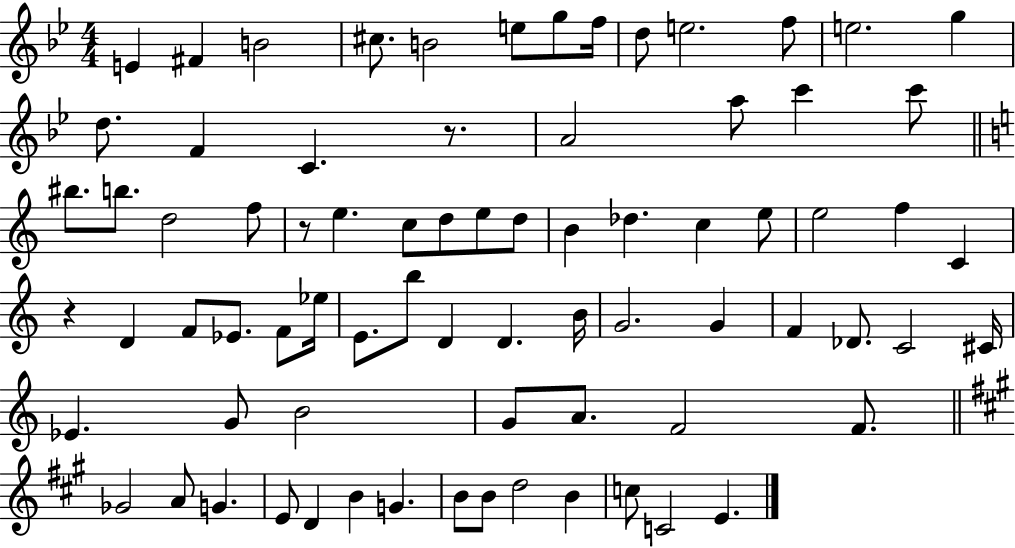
{
  \clef treble
  \numericTimeSignature
  \time 4/4
  \key bes \major
  e'4 fis'4 b'2 | cis''8. b'2 e''8 g''8 f''16 | d''8 e''2. f''8 | e''2. g''4 | \break d''8. f'4 c'4. r8. | a'2 a''8 c'''4 c'''8 | \bar "||" \break \key c \major bis''8. b''8. d''2 f''8 | r8 e''4. c''8 d''8 e''8 d''8 | b'4 des''4. c''4 e''8 | e''2 f''4 c'4 | \break r4 d'4 f'8 ees'8. f'8 ees''16 | e'8. b''8 d'4 d'4. b'16 | g'2. g'4 | f'4 des'8. c'2 cis'16 | \break ees'4. g'8 b'2 | g'8 a'8. f'2 f'8. | \bar "||" \break \key a \major ges'2 a'8 g'4. | e'8 d'4 b'4 g'4. | b'8 b'8 d''2 b'4 | c''8 c'2 e'4. | \break \bar "|."
}